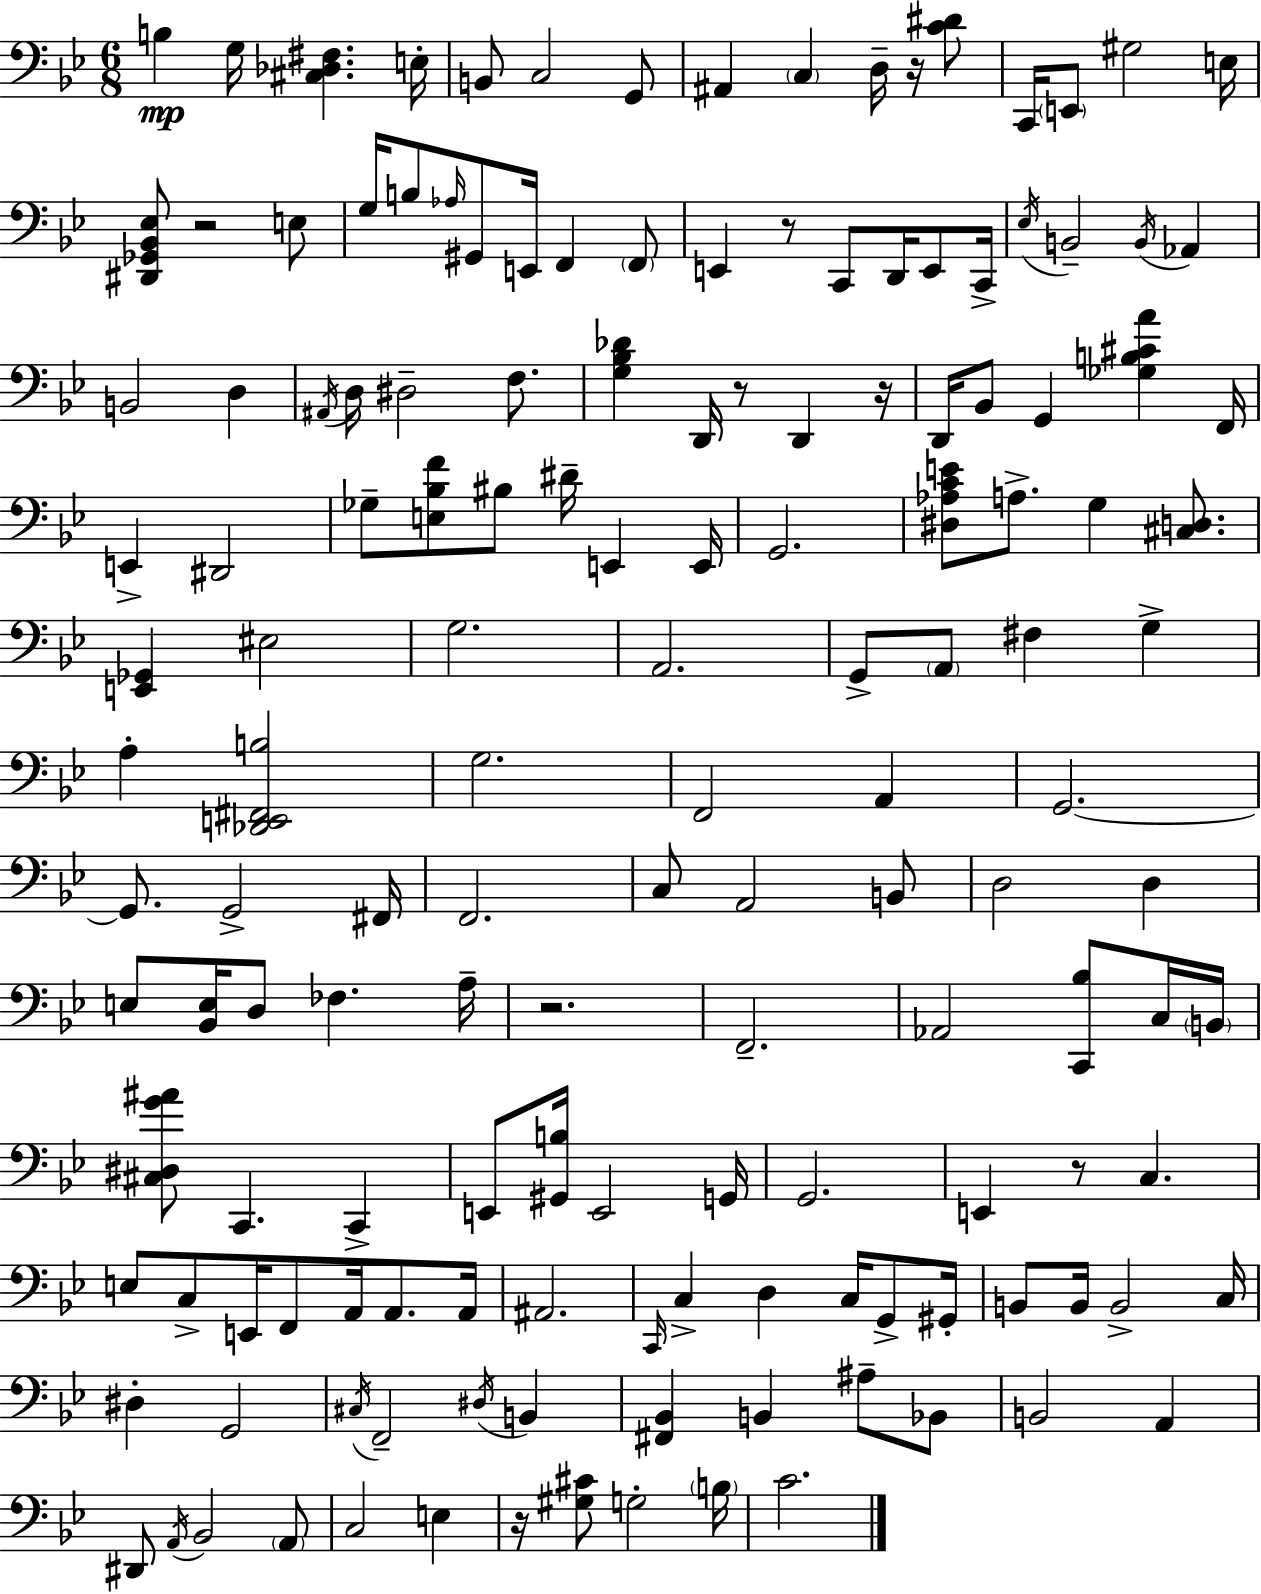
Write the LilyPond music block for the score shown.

{
  \clef bass
  \numericTimeSignature
  \time 6/8
  \key g \minor
  b4\mp g16 <cis des fis>4. e16-. | b,8 c2 g,8 | ais,4 \parenthesize c4 d16-- r16 <c' dis'>8 | c,16 \parenthesize e,8 gis2 e16 | \break <dis, ges, bes, ees>8 r2 e8 | g16 b8 \grace { aes16 } gis,8 e,16 f,4 \parenthesize f,8 | e,4 r8 c,8 d,16 e,8 c,16-> | \acciaccatura { ees16 } b,2-- \acciaccatura { b,16 } aes,4 | \break b,2 d4 | \acciaccatura { ais,16 } d16 dis2-- f8. | <g bes des'>4 d,16 r8 d,4 r16 | d,16 bes,8 g,4 <ges b cis' a'>4 f,16 | \break e,4-> dis,2 | ges8-- <e bes f'>8 bis8 dis'16-- e,4 e,16 | g,2. | <dis aes c' e'>8 a8.-> g4 <cis d>8. | \break <e, ges,>4 eis2 | g2. | a,2. | g,8-> \parenthesize a,8 fis4 g4-> | \break a4-. <des, e, fis, b>2 | g2. | f,2 a,4 | g,2.~ | \break g,8. g,2-> fis,16 | f,2. | c8 a,2 b,8 | d2 d4 | \break e8 <bes, e>16 d8 fes4. a16-- | r2. | f,2.-- | aes,2 <c, bes>8 c16 \parenthesize b,16 | \break <cis dis g' ais'>8 c,4. c,4-> | e,8 <gis, b>16 e,2 g,16 | g,2. | e,4 r8 c4. | \break e8 c8-> e,16 f,8 a,16 a,8. a,16 | ais,2. | \grace { c,16 } c4-> d4 c16 g,8-> gis,16-. | b,8 b,16 b,2-> c16 | \break dis4-. g,2 | \acciaccatura { cis16 } f,2-- \acciaccatura { dis16 } b,4 | <fis, bes,>4 b,4 ais8-- bes,8 | b,2 a,4 | \break dis,8 \acciaccatura { a,16 } bes,2 \parenthesize a,8 | c2 e4 | r16 <gis cis'>8 g2-. \parenthesize b16 | c'2. | \break \bar "|."
}